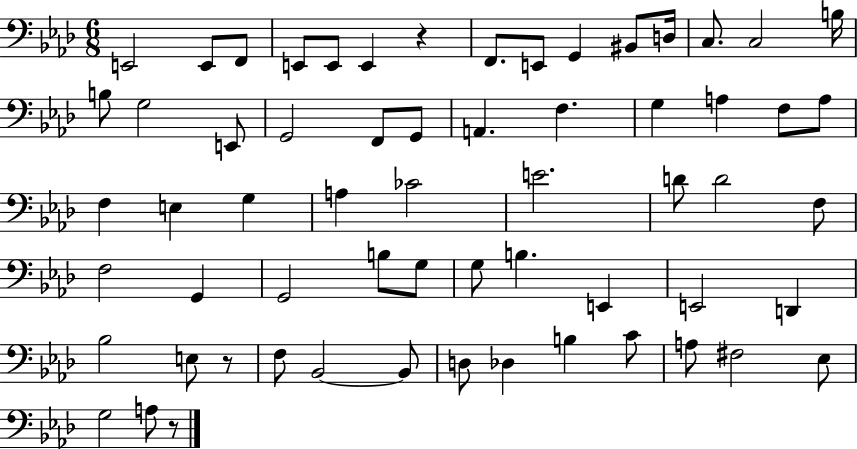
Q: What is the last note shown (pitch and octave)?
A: A3